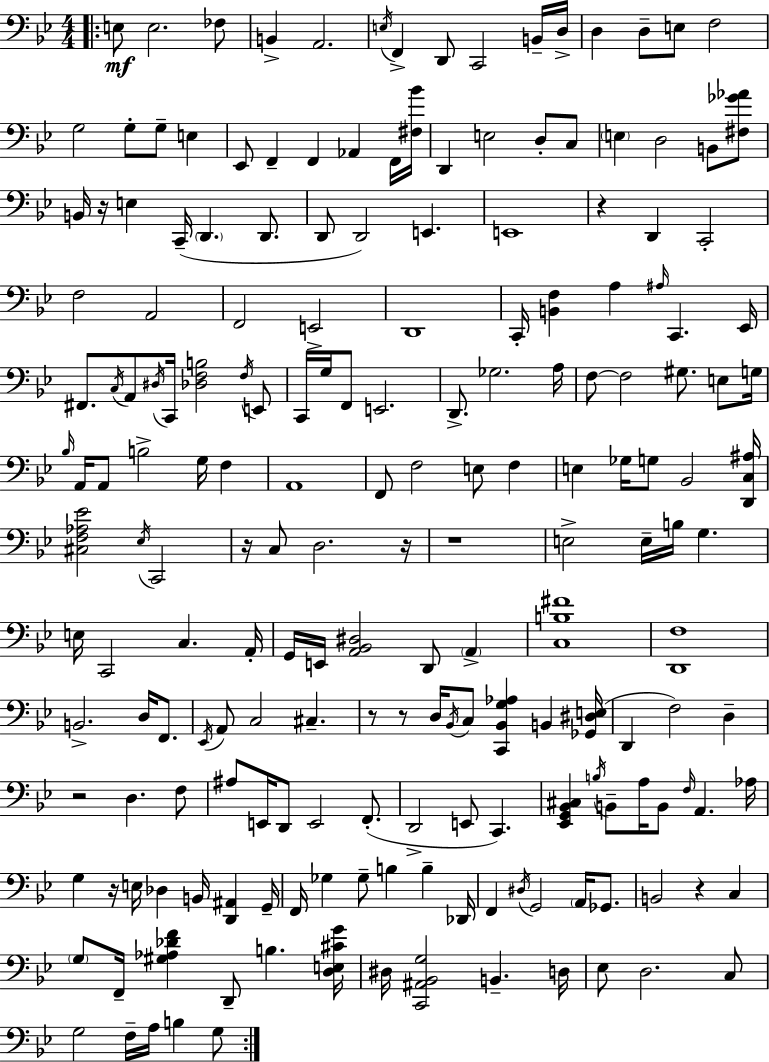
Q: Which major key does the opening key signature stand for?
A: Bb major